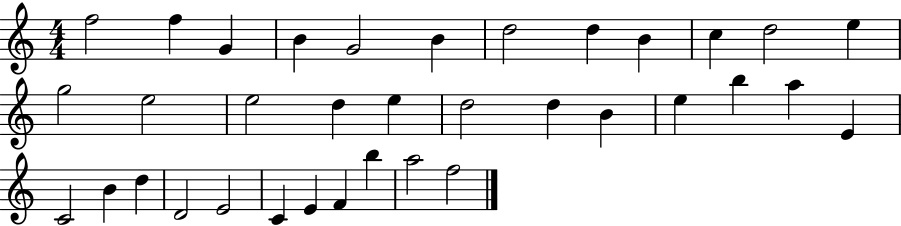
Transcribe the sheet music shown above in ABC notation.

X:1
T:
M:4/4
L:1/8
K:C
f4 f2 G2 | B2 G4 B2 | d4 d2 B2 | c2 d4 e2 |
g4 e4 | e4 d2 e2 | d4 d2 B2 | e2 b2 a2 E2 |
C4 B2 d2 | D4 E4 | C2 E2 F2 b2 | a4 f4 |]